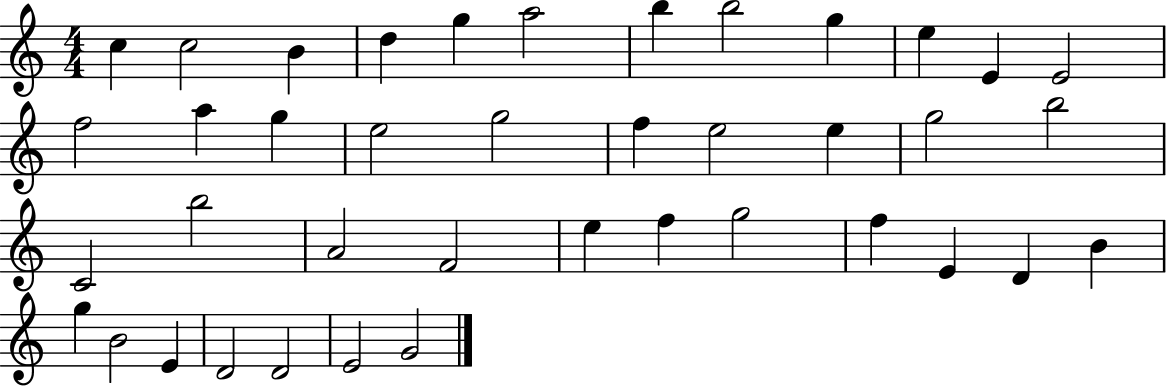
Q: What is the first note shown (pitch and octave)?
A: C5